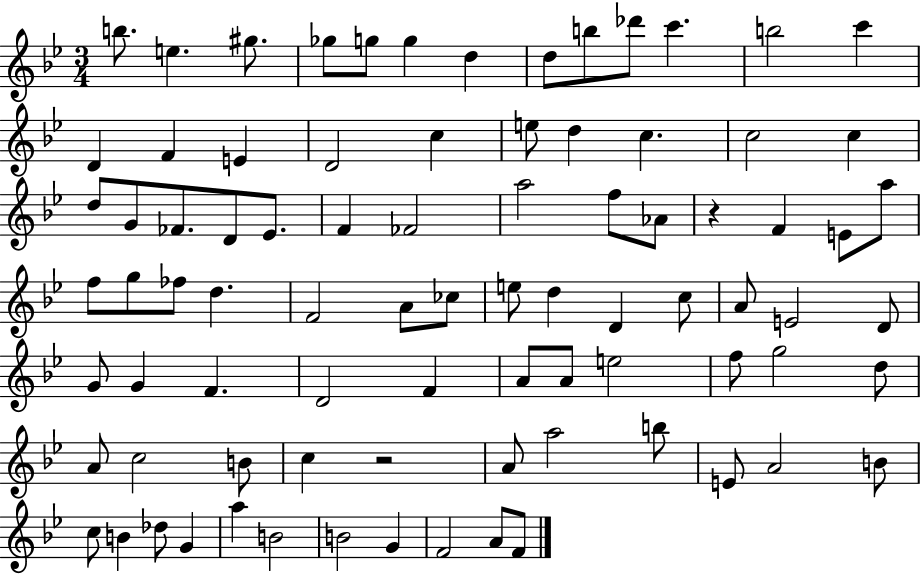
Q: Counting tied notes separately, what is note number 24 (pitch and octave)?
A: D5